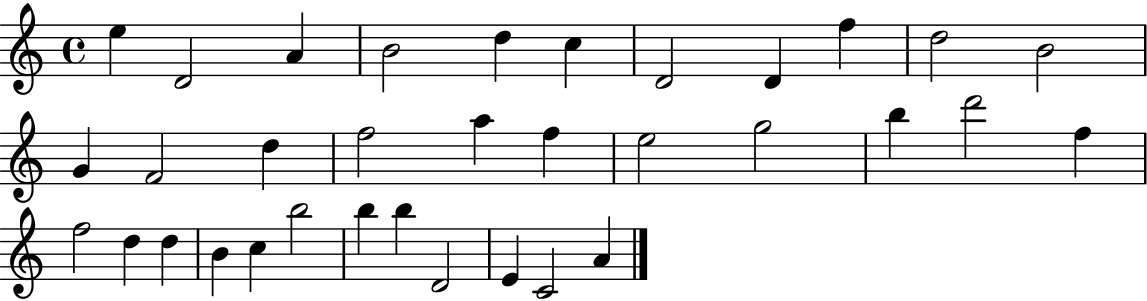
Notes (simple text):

E5/q D4/h A4/q B4/h D5/q C5/q D4/h D4/q F5/q D5/h B4/h G4/q F4/h D5/q F5/h A5/q F5/q E5/h G5/h B5/q D6/h F5/q F5/h D5/q D5/q B4/q C5/q B5/h B5/q B5/q D4/h E4/q C4/h A4/q